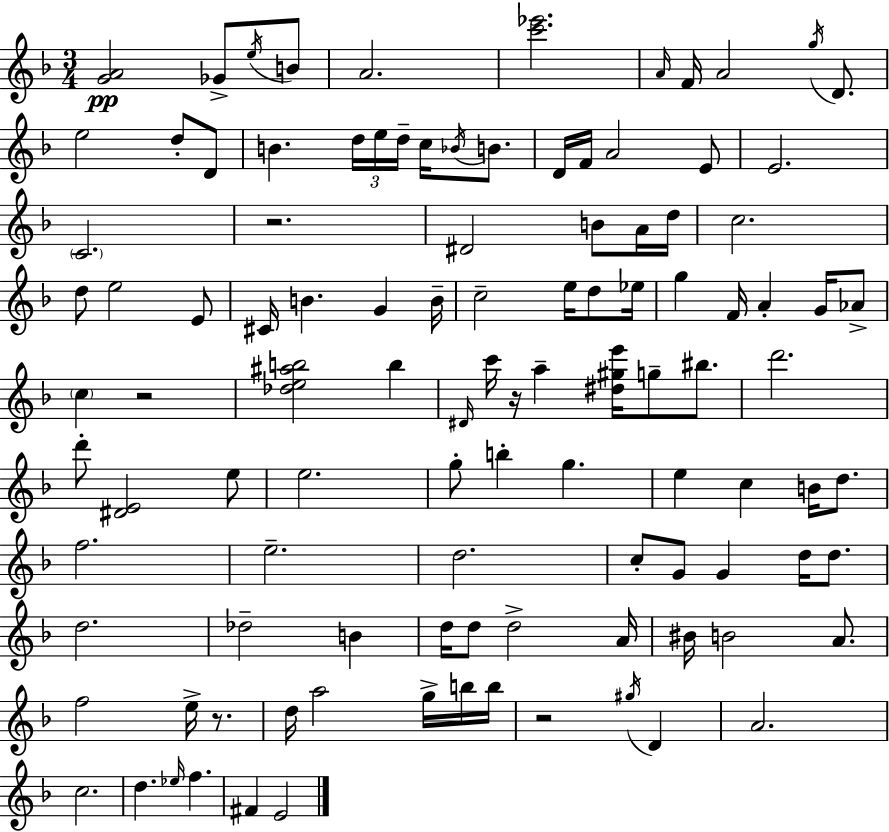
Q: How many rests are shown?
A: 5